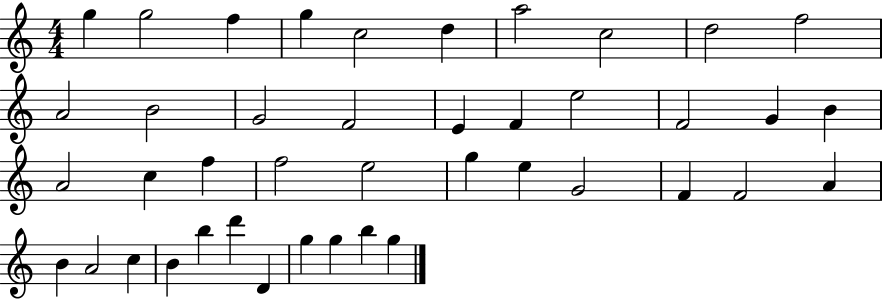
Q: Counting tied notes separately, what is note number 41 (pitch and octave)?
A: B5